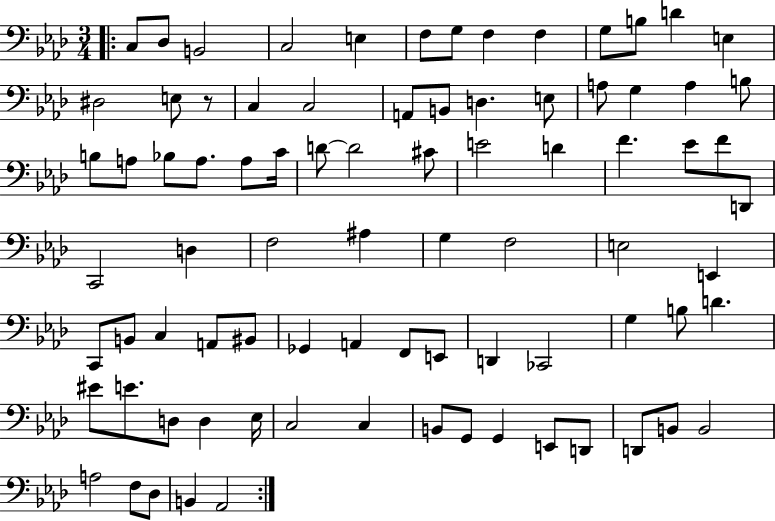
{
  \clef bass
  \numericTimeSignature
  \time 3/4
  \key aes \major
  \repeat volta 2 { \bar ".|:" c8 des8 b,2 | c2 e4 | f8 g8 f4 f4 | g8 b8 d'4 e4 | \break dis2 e8 r8 | c4 c2 | a,8 b,8 d4. e8 | a8 g4 a4 b8 | \break b8 a8 bes8 a8. a8 c'16 | d'8~ d'2 cis'8 | e'2 d'4 | f'4. ees'8 f'8 d,8 | \break c,2 d4 | f2 ais4 | g4 f2 | e2 e,4 | \break c,8 b,8 c4 a,8 bis,8 | ges,4 a,4 f,8 e,8 | d,4 ces,2 | g4 b8 d'4. | \break eis'8 e'8. d8 d4 ees16 | c2 c4 | b,8 g,8 g,4 e,8 d,8 | d,8 b,8 b,2 | \break a2 f8 des8 | b,4 aes,2 | }
}